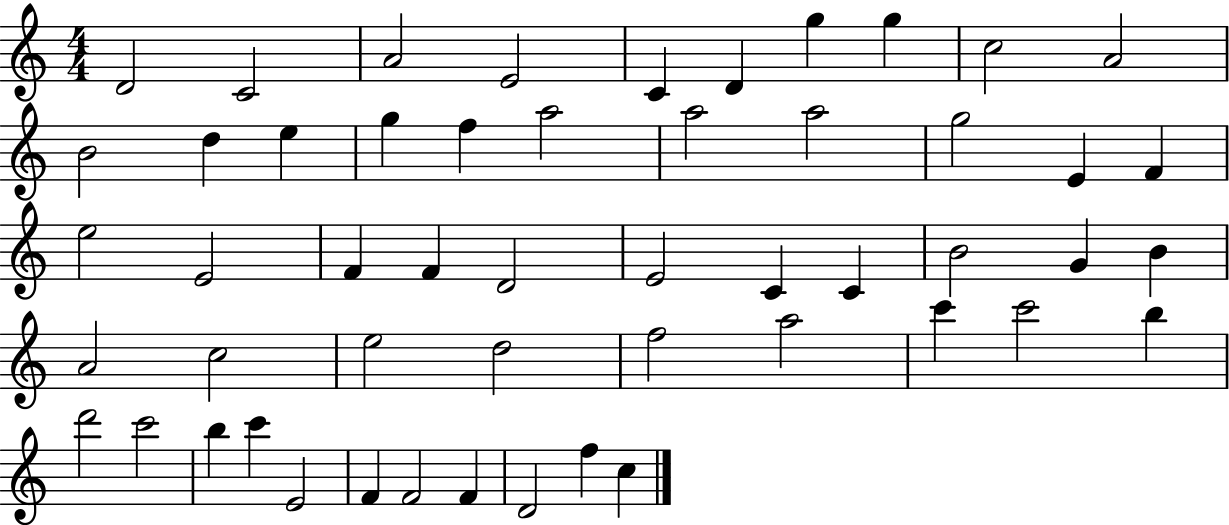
X:1
T:
M:4/4
L:1/8
K:C
D4 C4 | A4 E4 | C2 D2 g2 g2 | c4 A4 |
B4 d2 e2 | g2 f2 a4 | a4 a4 | g4 E2 F2 |
e4 E4 | F2 F2 D4 | E4 C2 C2 | B4 G2 B2 |
A4 c4 | e4 d4 | f4 a4 | c'2 c'4 b2 |
d'4 c'4 | b2 c'2 E4 | F2 F4 F2 | D4 f2 c2 |]